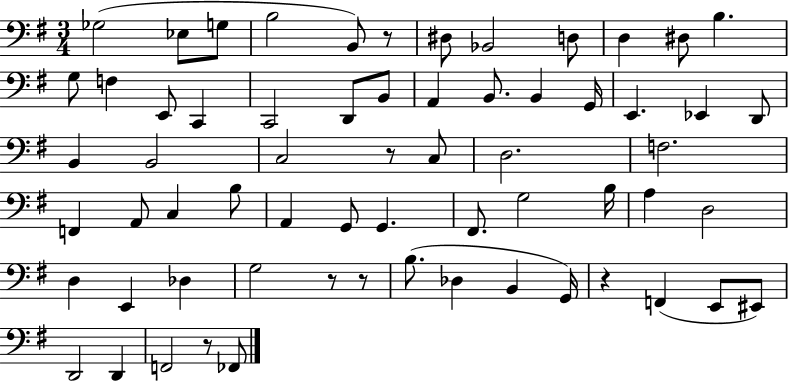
{
  \clef bass
  \numericTimeSignature
  \time 3/4
  \key g \major
  ges2( ees8 g8 | b2 b,8) r8 | dis8 bes,2 d8 | d4 dis8 b4. | \break g8 f4 e,8 c,4 | c,2 d,8 b,8 | a,4 b,8. b,4 g,16 | e,4. ees,4 d,8 | \break b,4 b,2 | c2 r8 c8 | d2. | f2. | \break f,4 a,8 c4 b8 | a,4 g,8 g,4. | fis,8. g2 b16 | a4 d2 | \break d4 e,4 des4 | g2 r8 r8 | b8.( des4 b,4 g,16) | r4 f,4( e,8 eis,8) | \break d,2 d,4 | f,2 r8 fes,8 | \bar "|."
}